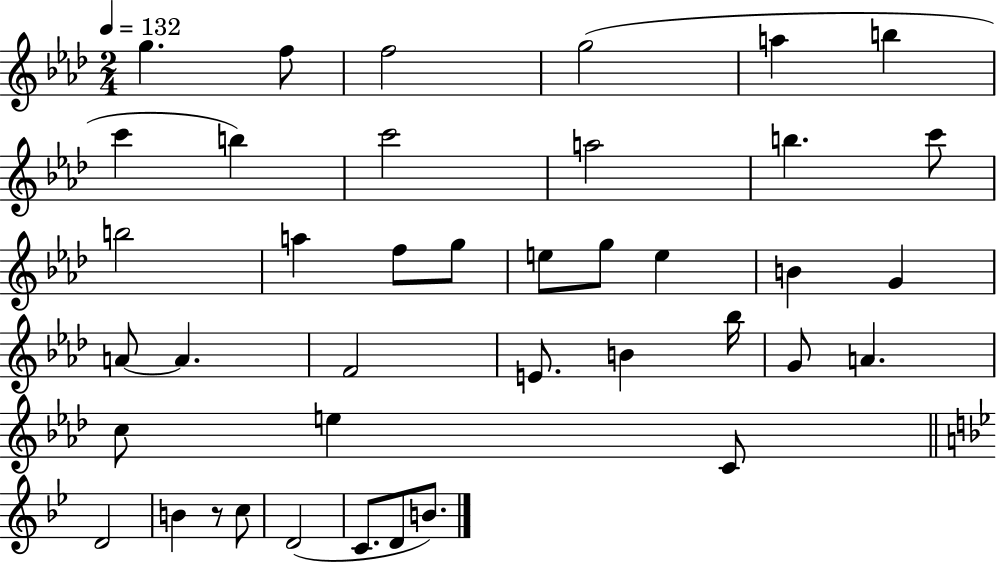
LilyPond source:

{
  \clef treble
  \numericTimeSignature
  \time 2/4
  \key aes \major
  \tempo 4 = 132
  g''4. f''8 | f''2 | g''2( | a''4 b''4 | \break c'''4 b''4) | c'''2 | a''2 | b''4. c'''8 | \break b''2 | a''4 f''8 g''8 | e''8 g''8 e''4 | b'4 g'4 | \break a'8~ a'4. | f'2 | e'8. b'4 bes''16 | g'8 a'4. | \break c''8 e''4 c'8 | \bar "||" \break \key g \minor d'2 | b'4 r8 c''8 | d'2( | c'8. d'8 b'8.) | \break \bar "|."
}